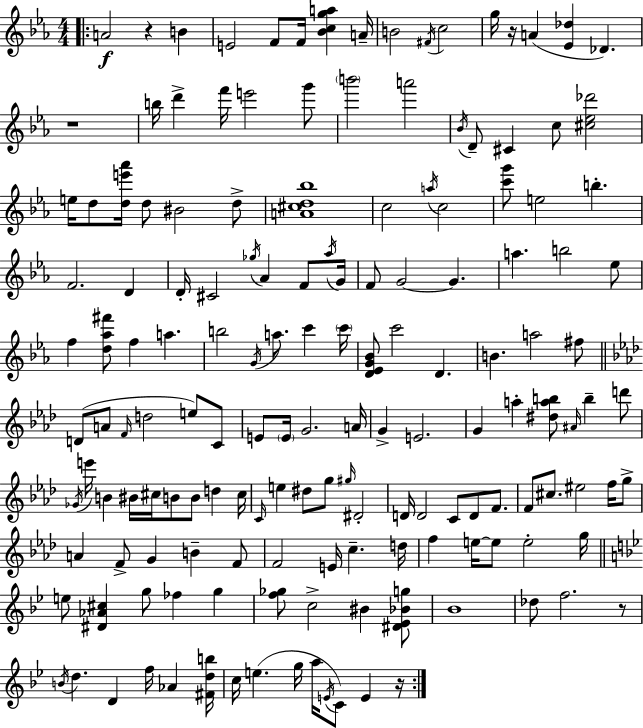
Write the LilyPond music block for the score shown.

{
  \clef treble
  \numericTimeSignature
  \time 4/4
  \key ees \major
  \repeat volta 2 { \bar ".|:" a'2\f r4 b'4 | e'2 f'8 f'16 <bes' c'' g'' a''>4 a'16-- | b'2 \acciaccatura { fis'16 } c''2 | g''16 r16 a'4( <ees' des''>4 des'4.) | \break r1 | b''16 d'''4-> f'''16 e'''2 g'''8 | \parenthesize b'''2 a'''2 | \acciaccatura { bes'16 } d'8-- cis'4 c''8 <cis'' ees'' des'''>2 | \break e''16 d''8 <d'' e''' aes'''>16 d''8 bis'2 d''8-> | <a' cis'' d'' bes''>1 | c''2 \acciaccatura { a''16 } c''2 | <c''' g'''>8 e''2 b''4.-. | \break f'2. d'4 | d'16-. cis'2 \acciaccatura { ges''16 } aes'4 f'8 \acciaccatura { aes''16 } g'16 | f'8 g'2~ g'4. | a''4. b''2 ees''8 | \break f''4 <d'' aes'' fis'''>8 f''4 a''4. | b''2 \acciaccatura { g'16 } a''8. c'''4 \parenthesize c'''16 | <d' ees' g' bes'>8 c'''2 d'4. | b'4. a''2 fis''8 | \break \bar "||" \break \key aes \major d'8( a'8 \grace { f'16 } d''2 e''8) c'8 | e'8 \parenthesize e'16 g'2. a'16 | g'4-> e'2. | g'4 a''4-. <dis'' a'' b''>8 \grace { ais'16 } b''4-- d'''8 | \break \acciaccatura { ges'16 } e'''16 b'4 bis'16 cis''16 b'8 b'8 d''4 cis''16 | \grace { c'16 } e''4 dis''8 g''8 \grace { gis''16 } dis'2-. | d'16 d'2 c'8 d'8 f'8. | f'8 cis''8. eis''2 f''16 g''8-> | \break a'4 f'8-> g'4 b'4-- f'8 | f'2 e'16 c''4.-- d''16 | f''4 e''16~ e''8 e''2-. g''16 | \bar "||" \break \key bes \major e''8 <dis' aes' cis''>4 g''8 fes''4 g''4 | <f'' ges''>8 c''2-> bis'4 <dis' ees' bes' g''>8 | bes'1 | des''8 f''2. r8 | \break \acciaccatura { b'16 } d''4. d'4 f''16 aes'4 <fis' d'' b''>16 | c''16 e''4.( g''16 a''16 \acciaccatura { e'16 } c'8) e'4 r16 | }
}